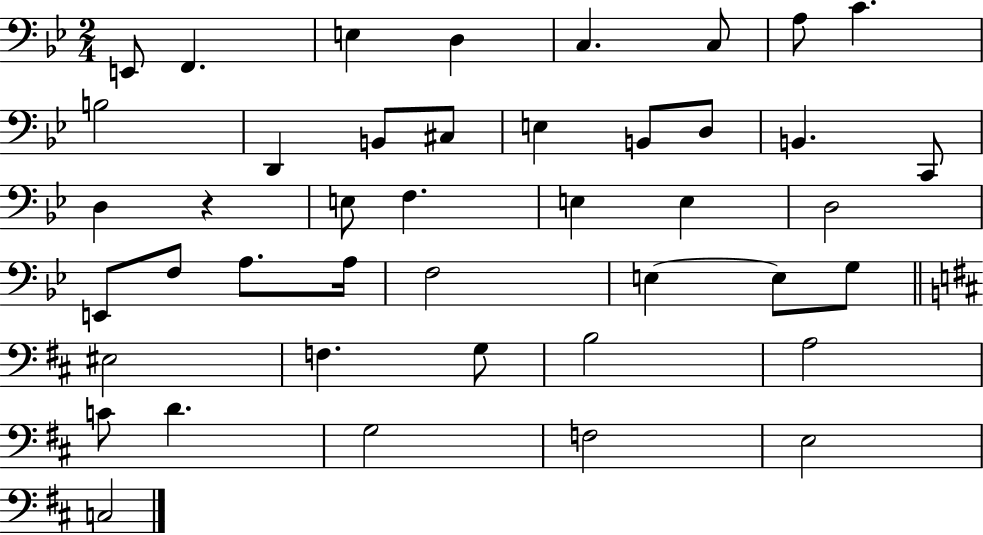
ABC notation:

X:1
T:
M:2/4
L:1/8
K:Bb clef=bass
=E,, F,,3 | =E,2 D,2 | C,3 C, | A, C3 |
=B,4 | D,,2 =B,, ^C, | =E,2 =B,, D, | =B,,3 C,, |
D,2 z2 | =E, F,3 | =E,2 =E,2 | D,4 |
=E,, F, A,3/2 A,/2 | F,4 | =E,2- =E, G, ||
K:Bm clef=bass
^E,4 | =F,3 G, | B,4 | A,4 |
=C D3 | G,4 | =F,4 | E,4 |
=C,4 |]